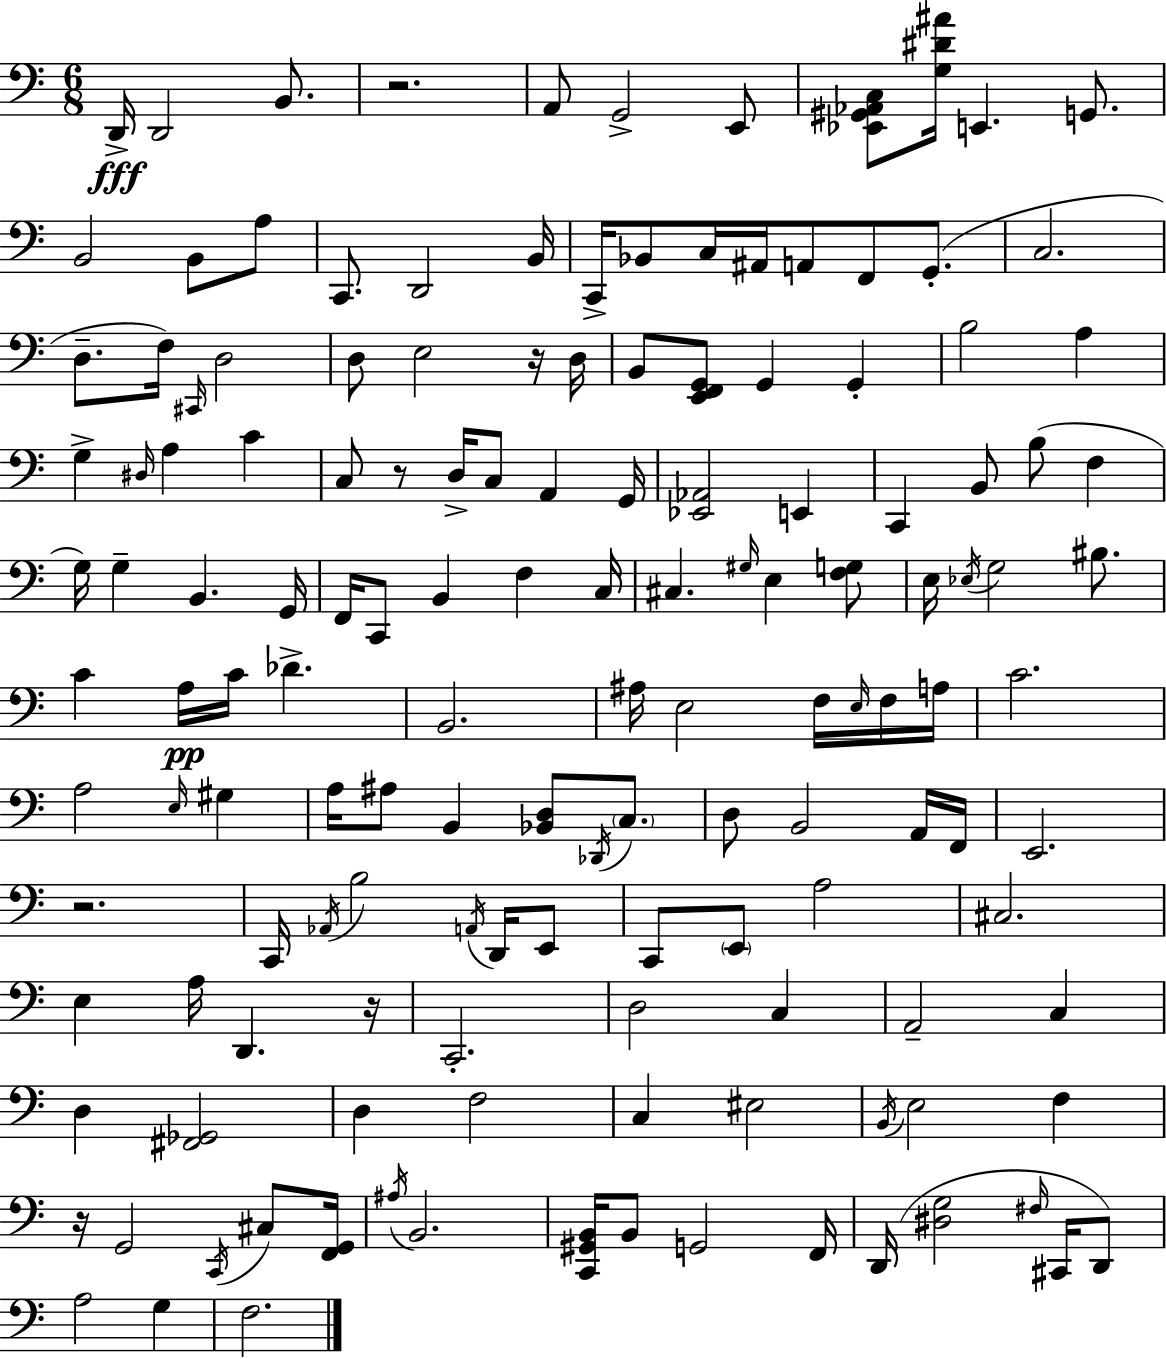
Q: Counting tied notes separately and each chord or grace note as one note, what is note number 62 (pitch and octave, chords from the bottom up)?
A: C#3